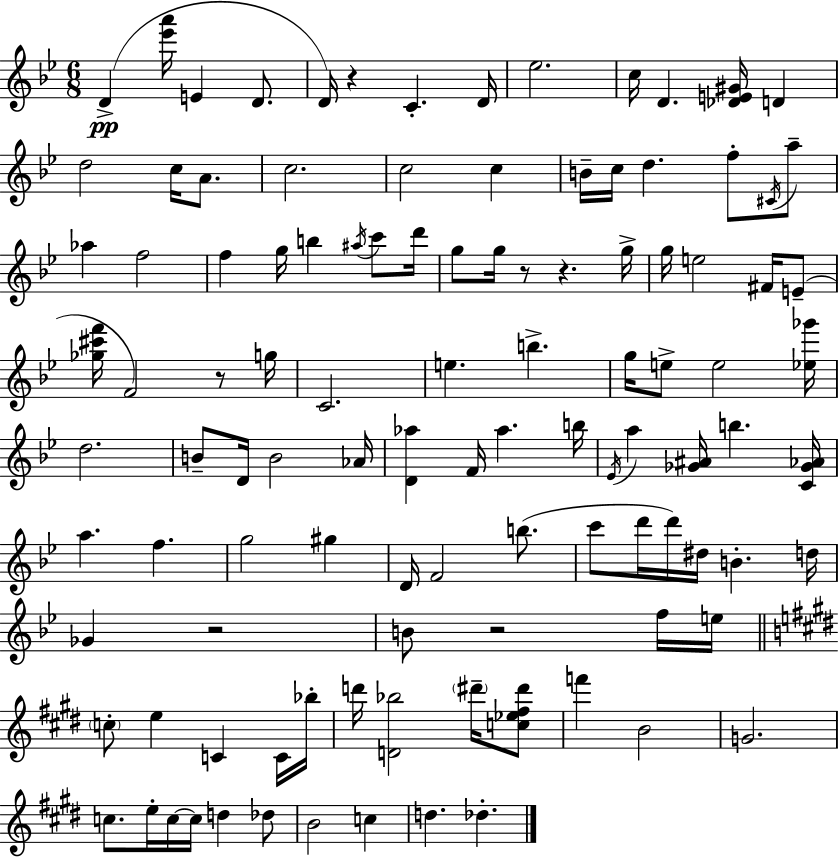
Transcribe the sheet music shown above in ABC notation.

X:1
T:
M:6/8
L:1/8
K:Gm
(!pp!!accent!D2 [e'a']/2 =E2 D3/2 | D/2) z2 .C3 D/2 | e6 | c/2 D3 [_D=E^G]/2 =D2 |
d4 c/2 A3/2 | c6 | c4 c2 | !tenuto!=B/2 c/2 d3 .f {/^C/2} !tenuto!a |
_a2 f4 | f2 g/2 =b2 {/^a/2} c' d'/2 | g g/2 z z3 !accent!g/2 | g/2 =e4 ^F/2 (!tenuto!=E |
[_g^c'f']/2 F4) z =g/2 | C6 | =e3 !accent!=b3 | g/2 !accent!=e =e4 [_e_g']/2 |
d6 | !tenuto!=B D/2 =B4 _A/2 | [D_a]2 F/2 _a3 =b/2 | {/E/2} a2 [_G^A]/2 =b3 [C_G_A]/2 |
a3 f3 | g4 ^g2 | D/2 F4 (=b3/2 | c' d'/2 d'/2) ^d/2 .=B3 =d/2 |
_G2 z4 | =B z4 f/2 =e/2 ||
K:E
.=c e2 =C2 =C/2 ._b/2 | =d'/2 [=D_b]4 !tenuto!^d'/2 [=c_ef^d'] | =f'2 B4 | =G6 |
=c3/2 .e/2 =c/2- =c/2 =d2 _d | B4 =c2 | =d3 ._d3 |]